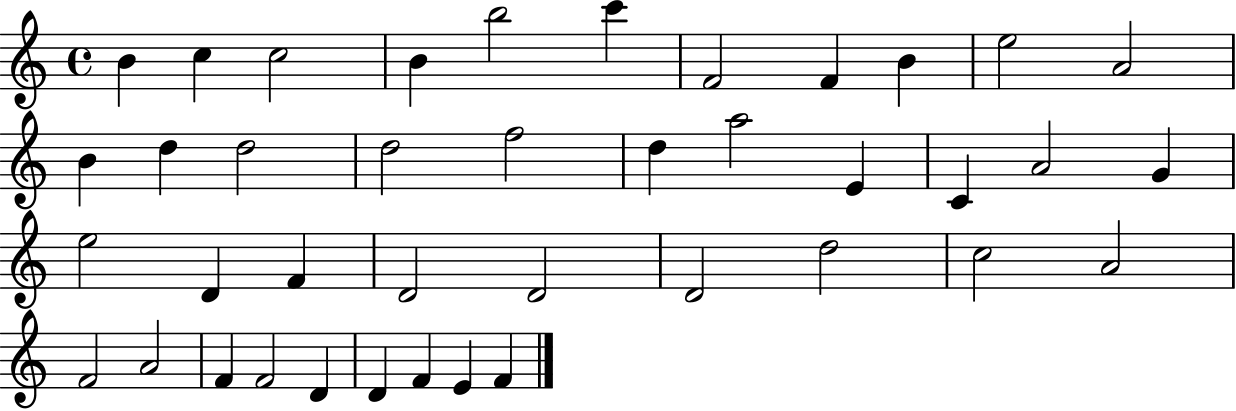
B4/q C5/q C5/h B4/q B5/h C6/q F4/h F4/q B4/q E5/h A4/h B4/q D5/q D5/h D5/h F5/h D5/q A5/h E4/q C4/q A4/h G4/q E5/h D4/q F4/q D4/h D4/h D4/h D5/h C5/h A4/h F4/h A4/h F4/q F4/h D4/q D4/q F4/q E4/q F4/q